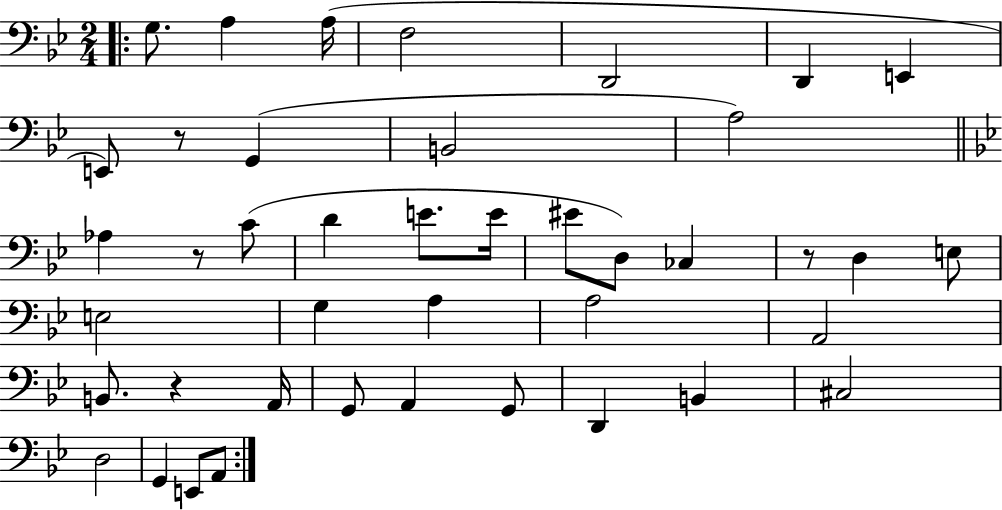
X:1
T:
M:2/4
L:1/8
K:Bb clef=bass
|: G,3/2 A,2 (A,/2 | F,4 | D,,4 | D,,2 =E,,2 |
=E,,) z (G,,2 | =B,,4 | A,4) ||
K:Bb clef=bass
_A,2 z (C | D2 =E3/2 =E/2 | ^E D,) _C,2 | z D,2 =E, |
=E,4 | G,2 A,2 | A,4 | A,,4 |
=B,,3/2 z2 A,,/2 | G,, A,,2 G,, | D,,2 =B,,2 | ^C,4 |
D,4 | G,,2 =E,, A,, :|